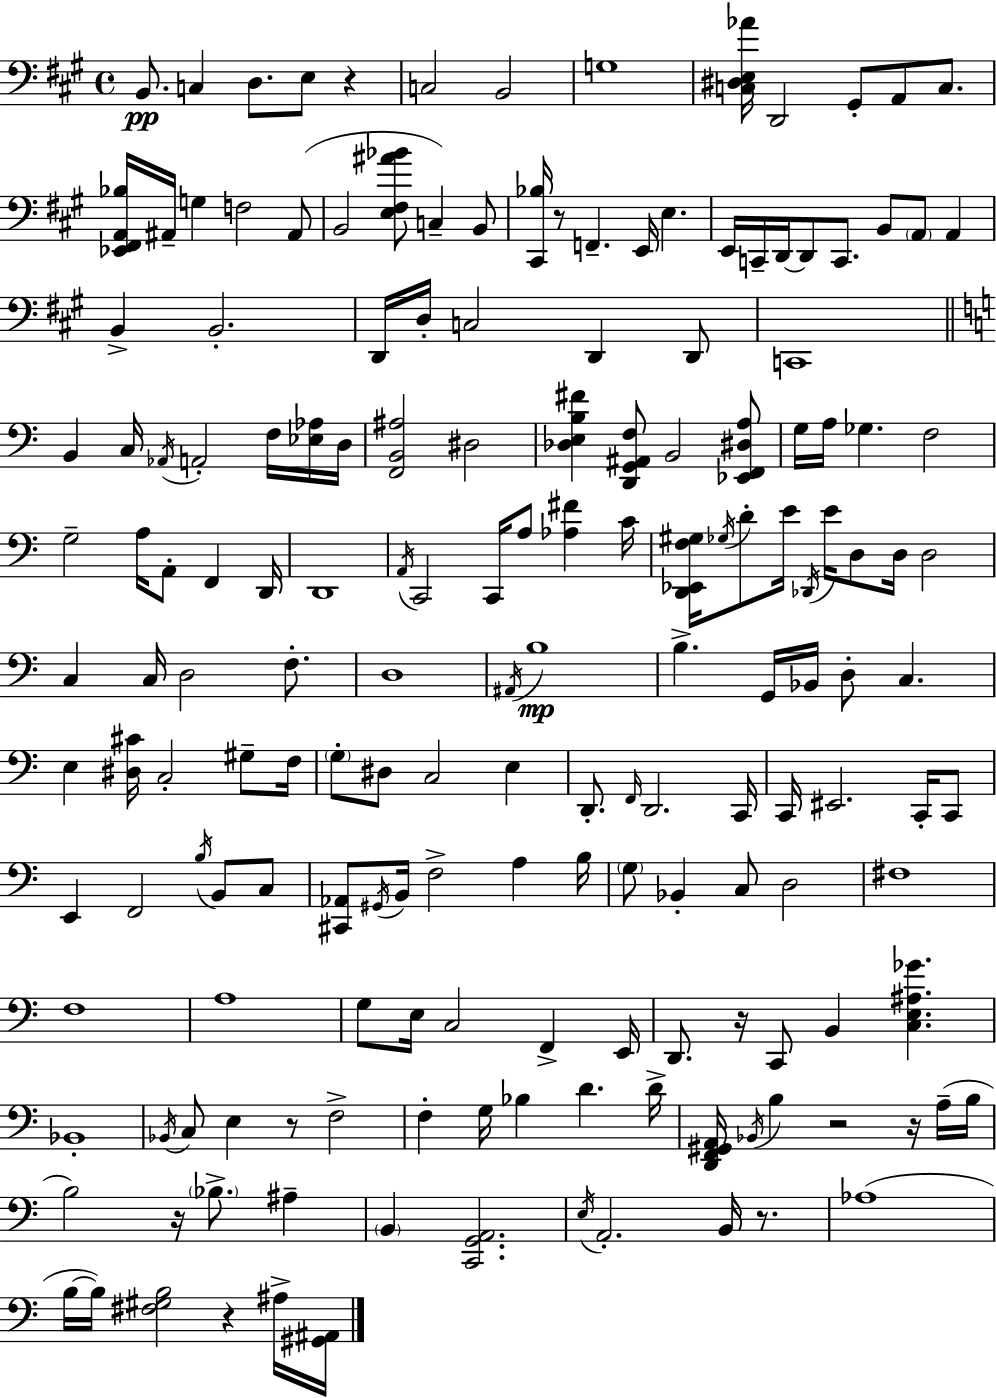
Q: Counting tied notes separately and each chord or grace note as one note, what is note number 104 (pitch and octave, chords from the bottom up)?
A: C2